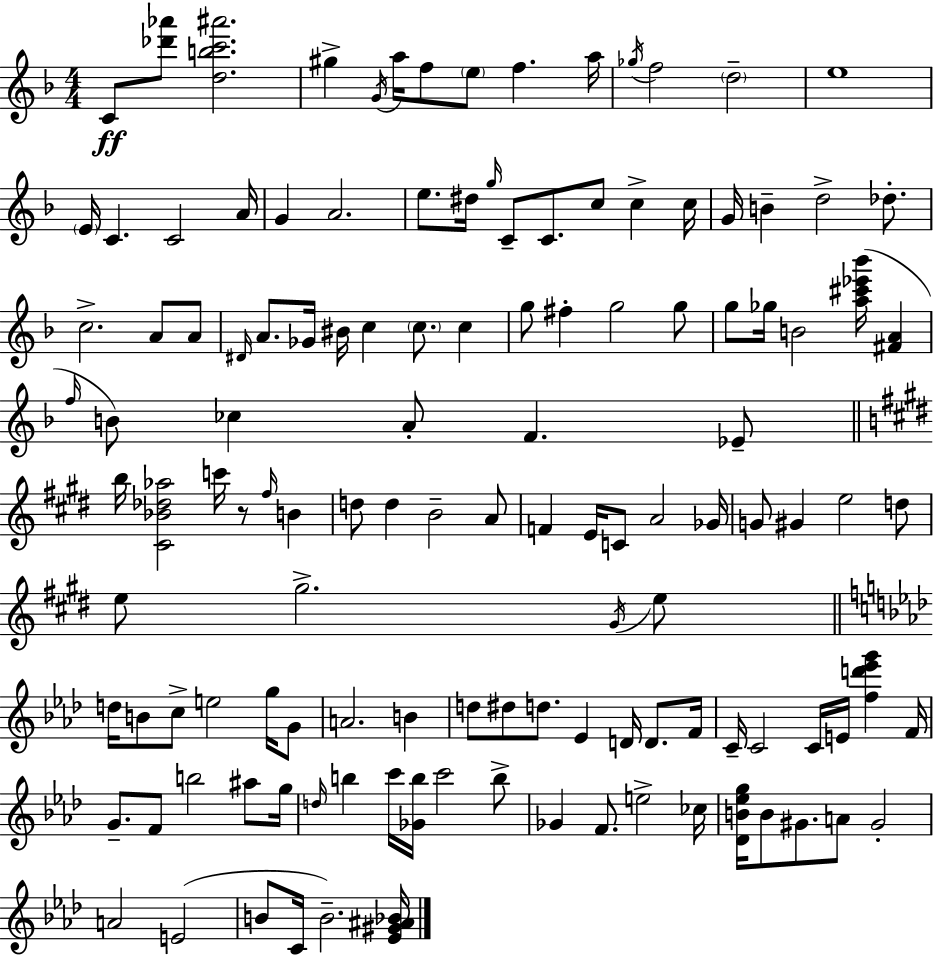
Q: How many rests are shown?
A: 1